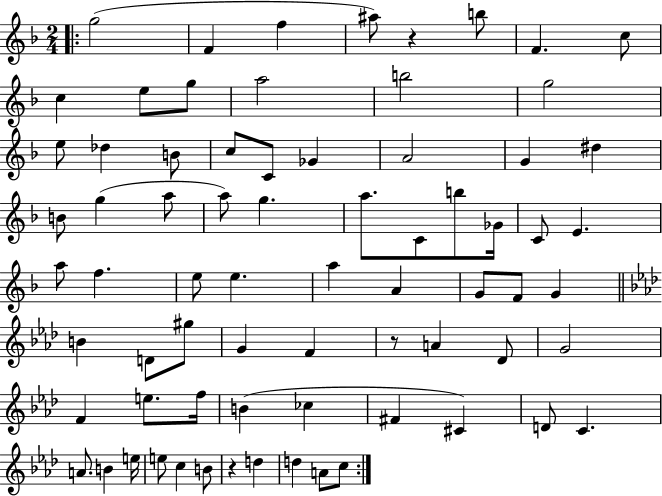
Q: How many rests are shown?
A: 3